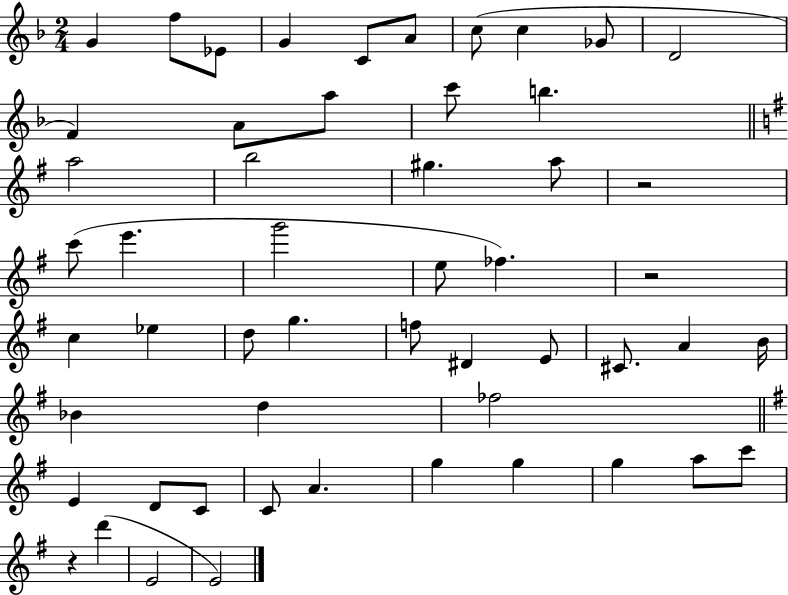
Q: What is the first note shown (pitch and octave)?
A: G4